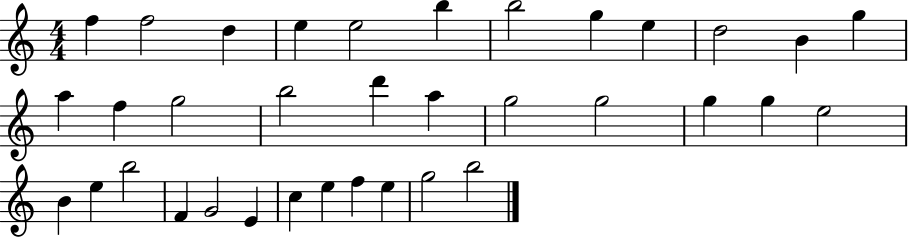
{
  \clef treble
  \numericTimeSignature
  \time 4/4
  \key c \major
  f''4 f''2 d''4 | e''4 e''2 b''4 | b''2 g''4 e''4 | d''2 b'4 g''4 | \break a''4 f''4 g''2 | b''2 d'''4 a''4 | g''2 g''2 | g''4 g''4 e''2 | \break b'4 e''4 b''2 | f'4 g'2 e'4 | c''4 e''4 f''4 e''4 | g''2 b''2 | \break \bar "|."
}